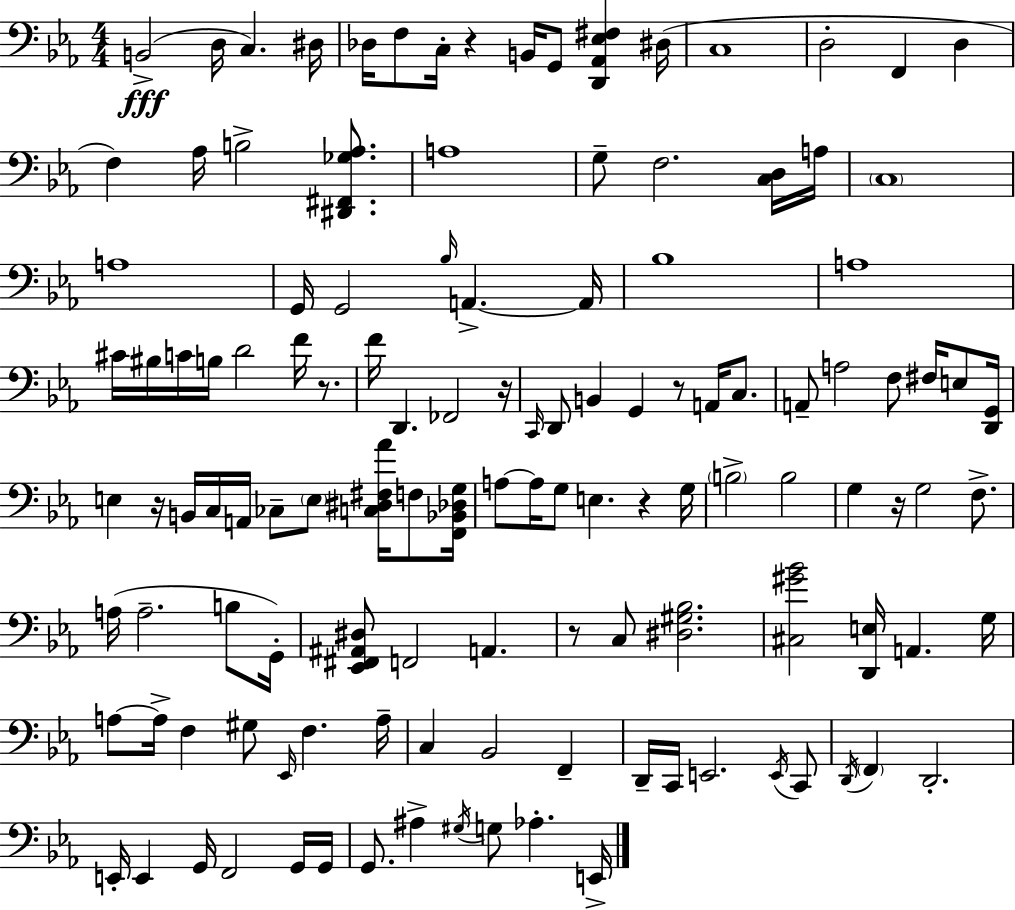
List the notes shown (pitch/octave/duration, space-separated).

B2/h D3/s C3/q. D#3/s Db3/s F3/e C3/s R/q B2/s G2/e [D2,Ab2,Eb3,F#3]/q D#3/s C3/w D3/h F2/q D3/q F3/q Ab3/s B3/h [D#2,F#2,Gb3,Ab3]/e. A3/w G3/e F3/h. [C3,D3]/s A3/s C3/w A3/w G2/s G2/h {Bb3/s} A2/q. A2/s Bb3/w A3/w C#4/s B#3/s C4/s B3/s D4/h F4/s R/e. F4/s D2/q. Fb2/h R/s {C2/s} D2/e B2/q G2/q R/e A2/s C3/e. A2/e A3/h F3/e F#3/s E3/e [D2,G2]/s E3/q R/s B2/s C3/s A2/s Cb3/e E3/e [C3,D#3,F#3,Ab4]/s F3/e [F2,Bb2,Db3,G3]/s A3/e A3/s G3/e E3/q. R/q G3/s B3/h B3/h G3/q R/s G3/h F3/e. A3/s A3/h. B3/e G2/s [Eb2,F#2,A#2,D#3]/e F2/h A2/q. R/e C3/e [D#3,G#3,Bb3]/h. [C#3,G#4,Bb4]/h [D2,E3]/s A2/q. G3/s A3/e A3/s F3/q G#3/e {Eb2/s} F3/q. A3/s C3/q Bb2/h F2/q D2/s C2/s E2/h. {E2/s} C2/e {D2/s} F2/q D2/h. E2/s E2/q G2/s F2/h G2/s G2/s G2/e. A#3/q {G#3/s} G3/e Ab3/q. E2/s